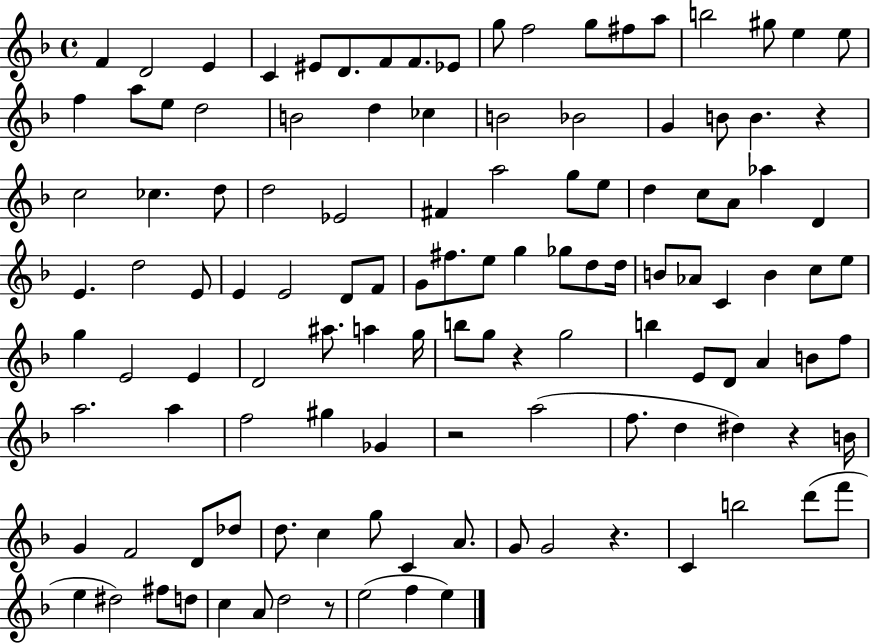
X:1
T:
M:C
L:1/8
K:F
F2 D4 E2 | C2 ^E D3/2 F F3/2 _E | g f4 g ^f a | =b4 ^g e2 e |
f2 a e d4 | =B4 d2 _c2 | =B4 _B4 | G2 =B =B3 z2 |
c4 _c3 d | d4 _E4 | ^F2 a4 g e | d2 c A _a2 D2 |
E3 d4 E | E2 E4 D F | G ^f3/2 e g2 _g d d/2 | =B _A C2 =B2 c e |
g2 E4 E2 | D4 ^a3/2 =a2 g/2 | =b g z2 g4 | =b2 E D A2 =B f |
a6 a2 | f4 ^g2 _G2 | z4 (a4 | f3/2 d2 ^d2) z2 =B/2 |
G2 F4 D _d | d3/2 c2 g C2 A3/2 | G G4 z3 | C2 =b4 (d' f' |
e2 ^d4) ^f =d | c2 A d4 z | (e4 f2 e2) |]